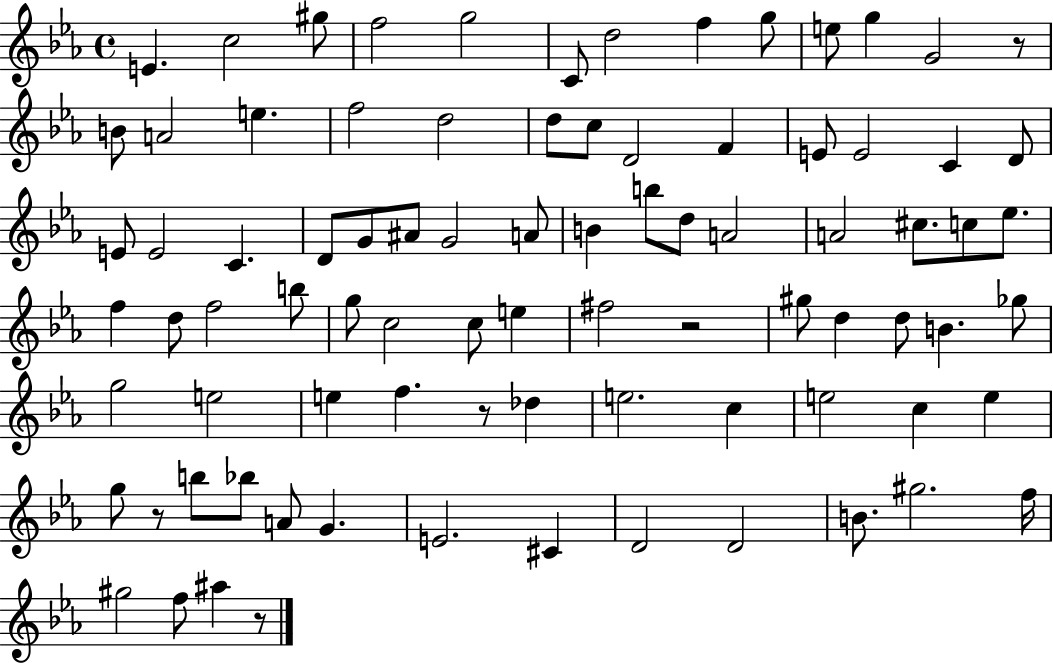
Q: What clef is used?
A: treble